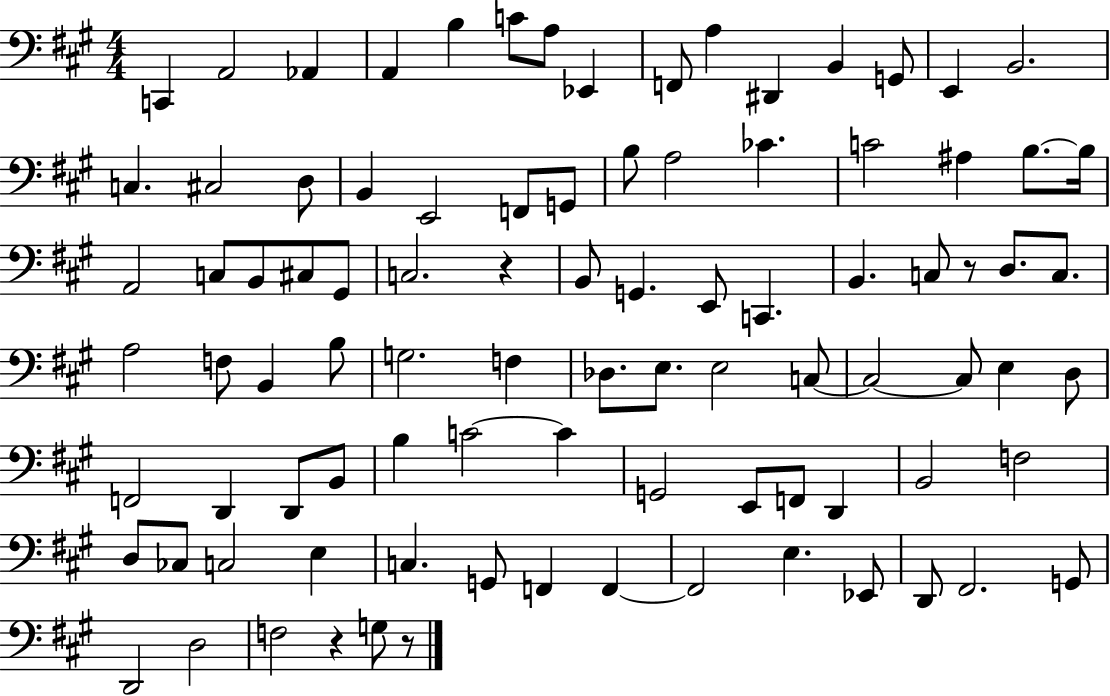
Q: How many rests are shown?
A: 4